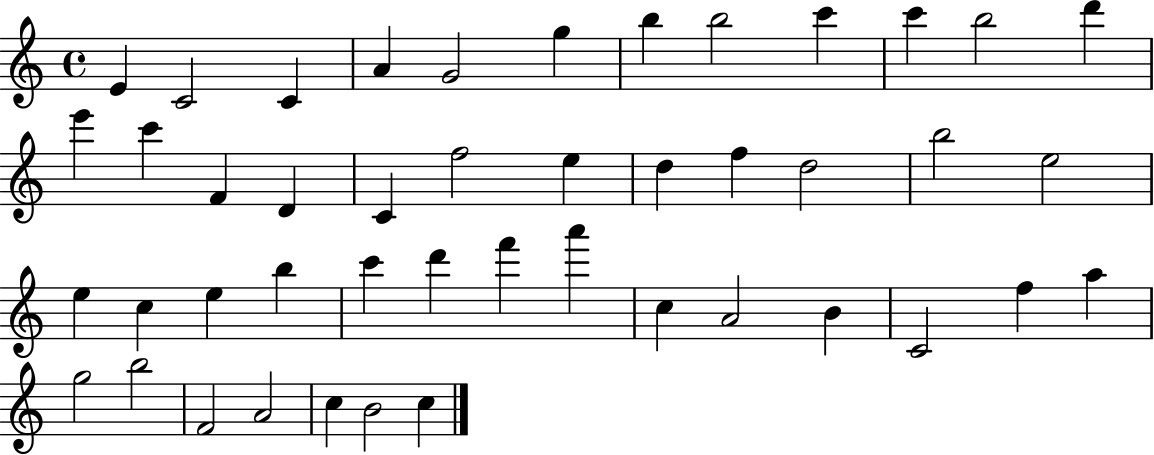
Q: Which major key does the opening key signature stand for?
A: C major